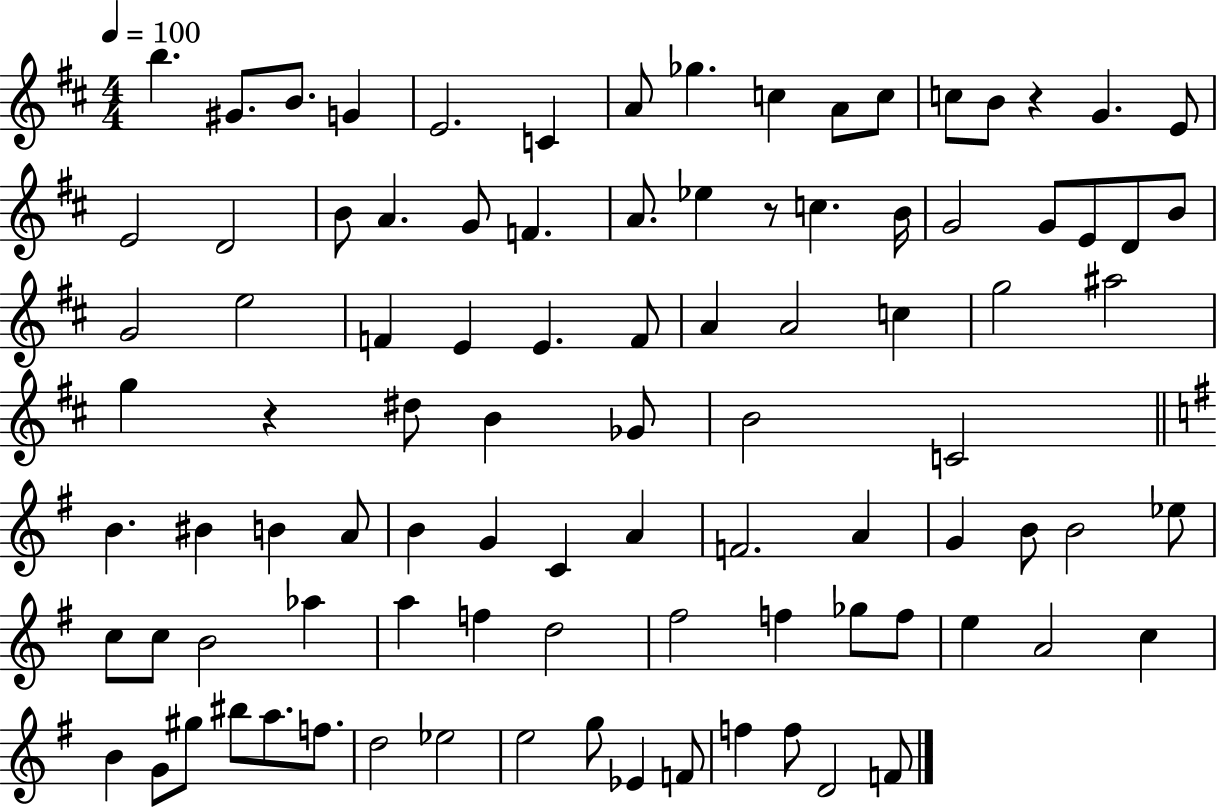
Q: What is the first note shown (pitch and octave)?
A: B5